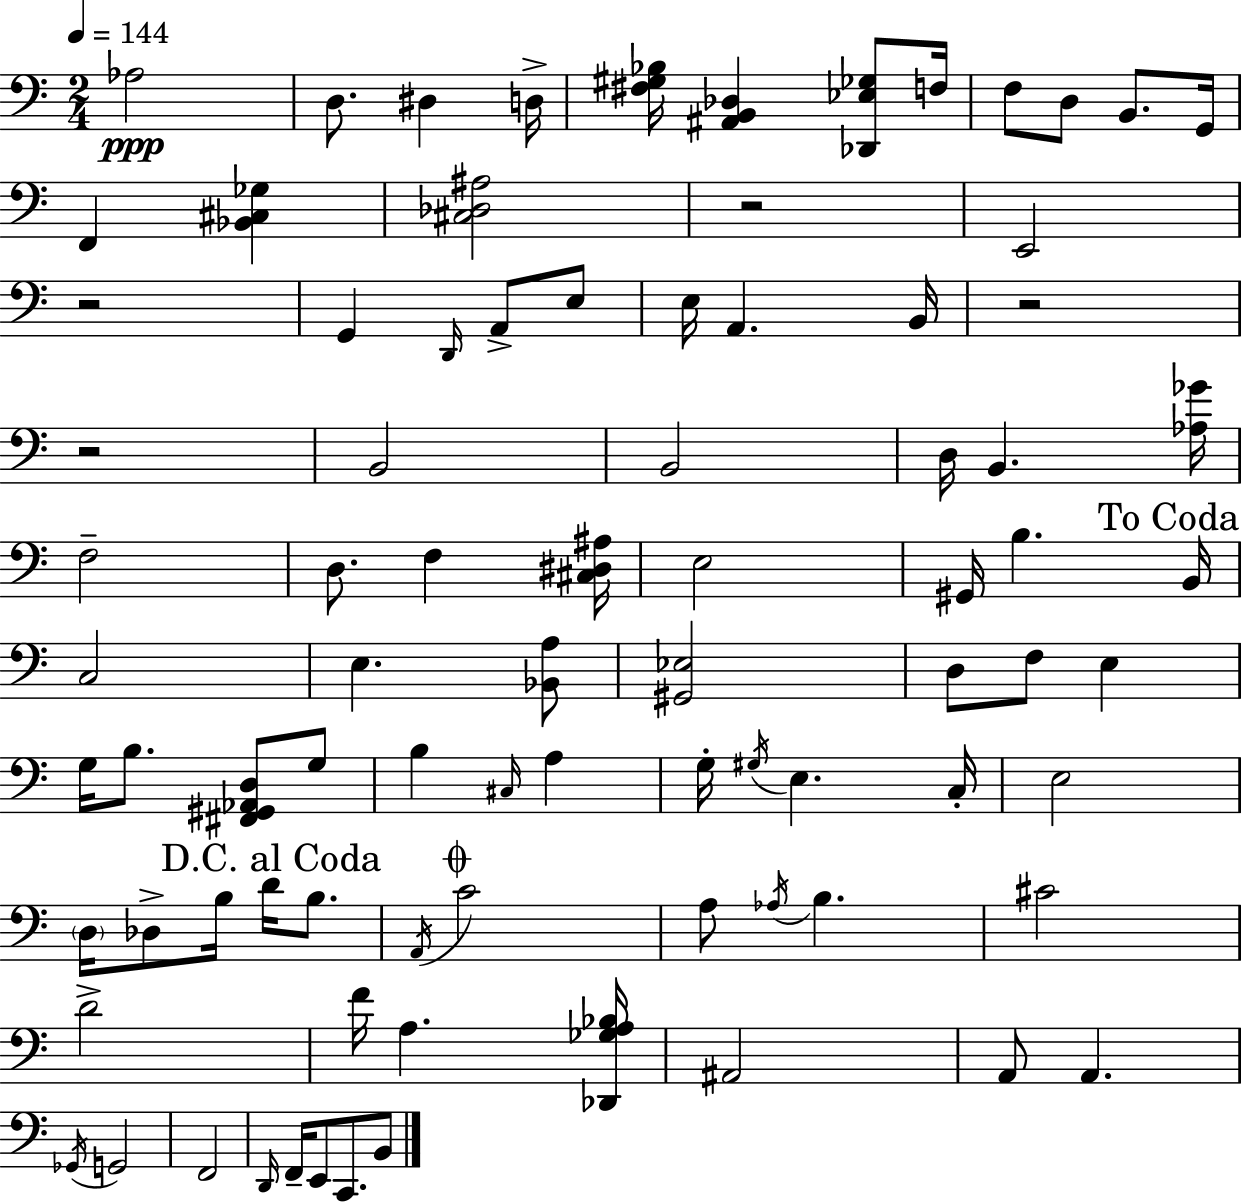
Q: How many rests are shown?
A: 4